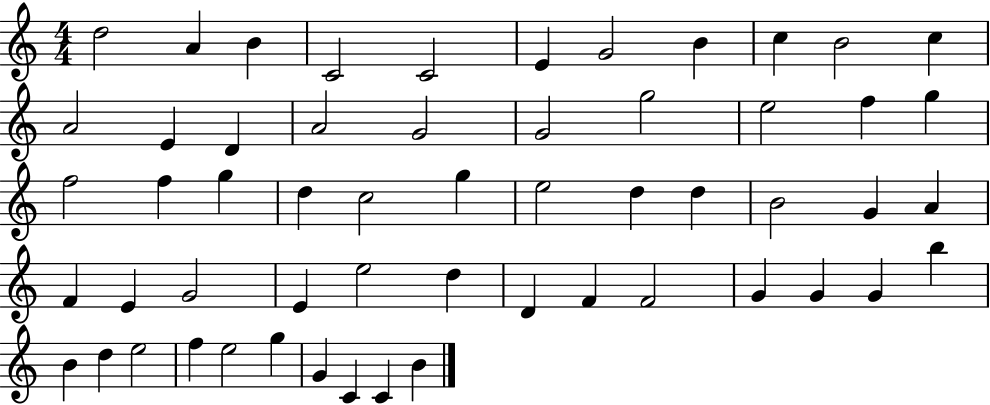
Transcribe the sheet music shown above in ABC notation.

X:1
T:
M:4/4
L:1/8
K:C
d4 A2 B2 | C4 C4 | E2 G4 B2 | c2 B4 c2 |
A4 E2 D2 | A4 G4 | G4 g4 | e4 f2 g2 |
f4 f2 g2 | d2 c4 g2 | e4 d2 d2 | B4 G2 A2 |
F2 E2 G4 | E2 e4 d2 | D2 F2 F4 | G2 G2 G2 b2 |
B2 d2 e4 | f2 e4 g2 | G2 C2 C2 B2 |]